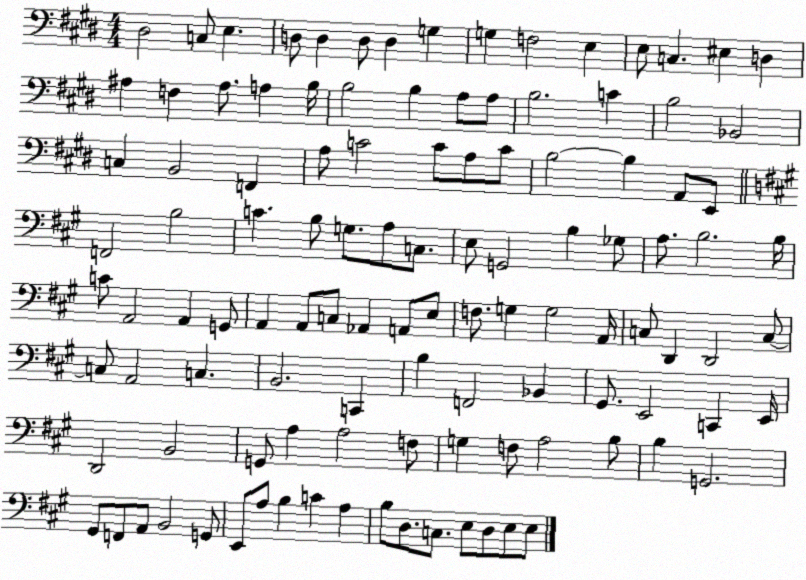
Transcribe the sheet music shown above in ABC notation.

X:1
T:
M:4/4
L:1/8
K:E clef=bass
D,4 =C, E,3 | =D, =D,2 =D, =D,2 =G,2 | =G,2 =F,4 E,2 | E, =C,3 ^E,2 =D,2 |
^A,2 =F,2 ^A,3/2 =A,2 B,/2 | B,4 B,2 A, A, | B,6 =C2 | B,4 _B,,4 |
=C,2 B,,4 =F,,2 | A, =C4 =C A, =C | B,4- B,2 A,, E,, ||
K:A clef=bass
=F,,4 B,4 | =C3 B, =G,3/2 A, =C,3/2 | E, =G,,4 B,2 _G, | A,3/2 B,6 B,/2 |
=C A,,4 A,,2 =G,, | A,,2 A,, =C, _A,,2 =A,, E, | =F,3/2 =G,2 =G,4 A,,/2 | =C, D,,2 D,,4 =C,- |
=C, A,,4 =C,3 | B,,6 =C,,2 | B,2 =F,,4 _B,,2 | G,,3/2 E,,4 =C,,2 E,,/2 |
D,,4 B,,4 | =G,, A,2 A,4 =F, | =G,2 =F, A,4 B, | B,2 =G,,6 |
G,, =F,, A,, B,,4 =G,, | E,, A, B,2 =C2 A,2 | B, D,3/2 =C,3/2 E, D, E, E, |]